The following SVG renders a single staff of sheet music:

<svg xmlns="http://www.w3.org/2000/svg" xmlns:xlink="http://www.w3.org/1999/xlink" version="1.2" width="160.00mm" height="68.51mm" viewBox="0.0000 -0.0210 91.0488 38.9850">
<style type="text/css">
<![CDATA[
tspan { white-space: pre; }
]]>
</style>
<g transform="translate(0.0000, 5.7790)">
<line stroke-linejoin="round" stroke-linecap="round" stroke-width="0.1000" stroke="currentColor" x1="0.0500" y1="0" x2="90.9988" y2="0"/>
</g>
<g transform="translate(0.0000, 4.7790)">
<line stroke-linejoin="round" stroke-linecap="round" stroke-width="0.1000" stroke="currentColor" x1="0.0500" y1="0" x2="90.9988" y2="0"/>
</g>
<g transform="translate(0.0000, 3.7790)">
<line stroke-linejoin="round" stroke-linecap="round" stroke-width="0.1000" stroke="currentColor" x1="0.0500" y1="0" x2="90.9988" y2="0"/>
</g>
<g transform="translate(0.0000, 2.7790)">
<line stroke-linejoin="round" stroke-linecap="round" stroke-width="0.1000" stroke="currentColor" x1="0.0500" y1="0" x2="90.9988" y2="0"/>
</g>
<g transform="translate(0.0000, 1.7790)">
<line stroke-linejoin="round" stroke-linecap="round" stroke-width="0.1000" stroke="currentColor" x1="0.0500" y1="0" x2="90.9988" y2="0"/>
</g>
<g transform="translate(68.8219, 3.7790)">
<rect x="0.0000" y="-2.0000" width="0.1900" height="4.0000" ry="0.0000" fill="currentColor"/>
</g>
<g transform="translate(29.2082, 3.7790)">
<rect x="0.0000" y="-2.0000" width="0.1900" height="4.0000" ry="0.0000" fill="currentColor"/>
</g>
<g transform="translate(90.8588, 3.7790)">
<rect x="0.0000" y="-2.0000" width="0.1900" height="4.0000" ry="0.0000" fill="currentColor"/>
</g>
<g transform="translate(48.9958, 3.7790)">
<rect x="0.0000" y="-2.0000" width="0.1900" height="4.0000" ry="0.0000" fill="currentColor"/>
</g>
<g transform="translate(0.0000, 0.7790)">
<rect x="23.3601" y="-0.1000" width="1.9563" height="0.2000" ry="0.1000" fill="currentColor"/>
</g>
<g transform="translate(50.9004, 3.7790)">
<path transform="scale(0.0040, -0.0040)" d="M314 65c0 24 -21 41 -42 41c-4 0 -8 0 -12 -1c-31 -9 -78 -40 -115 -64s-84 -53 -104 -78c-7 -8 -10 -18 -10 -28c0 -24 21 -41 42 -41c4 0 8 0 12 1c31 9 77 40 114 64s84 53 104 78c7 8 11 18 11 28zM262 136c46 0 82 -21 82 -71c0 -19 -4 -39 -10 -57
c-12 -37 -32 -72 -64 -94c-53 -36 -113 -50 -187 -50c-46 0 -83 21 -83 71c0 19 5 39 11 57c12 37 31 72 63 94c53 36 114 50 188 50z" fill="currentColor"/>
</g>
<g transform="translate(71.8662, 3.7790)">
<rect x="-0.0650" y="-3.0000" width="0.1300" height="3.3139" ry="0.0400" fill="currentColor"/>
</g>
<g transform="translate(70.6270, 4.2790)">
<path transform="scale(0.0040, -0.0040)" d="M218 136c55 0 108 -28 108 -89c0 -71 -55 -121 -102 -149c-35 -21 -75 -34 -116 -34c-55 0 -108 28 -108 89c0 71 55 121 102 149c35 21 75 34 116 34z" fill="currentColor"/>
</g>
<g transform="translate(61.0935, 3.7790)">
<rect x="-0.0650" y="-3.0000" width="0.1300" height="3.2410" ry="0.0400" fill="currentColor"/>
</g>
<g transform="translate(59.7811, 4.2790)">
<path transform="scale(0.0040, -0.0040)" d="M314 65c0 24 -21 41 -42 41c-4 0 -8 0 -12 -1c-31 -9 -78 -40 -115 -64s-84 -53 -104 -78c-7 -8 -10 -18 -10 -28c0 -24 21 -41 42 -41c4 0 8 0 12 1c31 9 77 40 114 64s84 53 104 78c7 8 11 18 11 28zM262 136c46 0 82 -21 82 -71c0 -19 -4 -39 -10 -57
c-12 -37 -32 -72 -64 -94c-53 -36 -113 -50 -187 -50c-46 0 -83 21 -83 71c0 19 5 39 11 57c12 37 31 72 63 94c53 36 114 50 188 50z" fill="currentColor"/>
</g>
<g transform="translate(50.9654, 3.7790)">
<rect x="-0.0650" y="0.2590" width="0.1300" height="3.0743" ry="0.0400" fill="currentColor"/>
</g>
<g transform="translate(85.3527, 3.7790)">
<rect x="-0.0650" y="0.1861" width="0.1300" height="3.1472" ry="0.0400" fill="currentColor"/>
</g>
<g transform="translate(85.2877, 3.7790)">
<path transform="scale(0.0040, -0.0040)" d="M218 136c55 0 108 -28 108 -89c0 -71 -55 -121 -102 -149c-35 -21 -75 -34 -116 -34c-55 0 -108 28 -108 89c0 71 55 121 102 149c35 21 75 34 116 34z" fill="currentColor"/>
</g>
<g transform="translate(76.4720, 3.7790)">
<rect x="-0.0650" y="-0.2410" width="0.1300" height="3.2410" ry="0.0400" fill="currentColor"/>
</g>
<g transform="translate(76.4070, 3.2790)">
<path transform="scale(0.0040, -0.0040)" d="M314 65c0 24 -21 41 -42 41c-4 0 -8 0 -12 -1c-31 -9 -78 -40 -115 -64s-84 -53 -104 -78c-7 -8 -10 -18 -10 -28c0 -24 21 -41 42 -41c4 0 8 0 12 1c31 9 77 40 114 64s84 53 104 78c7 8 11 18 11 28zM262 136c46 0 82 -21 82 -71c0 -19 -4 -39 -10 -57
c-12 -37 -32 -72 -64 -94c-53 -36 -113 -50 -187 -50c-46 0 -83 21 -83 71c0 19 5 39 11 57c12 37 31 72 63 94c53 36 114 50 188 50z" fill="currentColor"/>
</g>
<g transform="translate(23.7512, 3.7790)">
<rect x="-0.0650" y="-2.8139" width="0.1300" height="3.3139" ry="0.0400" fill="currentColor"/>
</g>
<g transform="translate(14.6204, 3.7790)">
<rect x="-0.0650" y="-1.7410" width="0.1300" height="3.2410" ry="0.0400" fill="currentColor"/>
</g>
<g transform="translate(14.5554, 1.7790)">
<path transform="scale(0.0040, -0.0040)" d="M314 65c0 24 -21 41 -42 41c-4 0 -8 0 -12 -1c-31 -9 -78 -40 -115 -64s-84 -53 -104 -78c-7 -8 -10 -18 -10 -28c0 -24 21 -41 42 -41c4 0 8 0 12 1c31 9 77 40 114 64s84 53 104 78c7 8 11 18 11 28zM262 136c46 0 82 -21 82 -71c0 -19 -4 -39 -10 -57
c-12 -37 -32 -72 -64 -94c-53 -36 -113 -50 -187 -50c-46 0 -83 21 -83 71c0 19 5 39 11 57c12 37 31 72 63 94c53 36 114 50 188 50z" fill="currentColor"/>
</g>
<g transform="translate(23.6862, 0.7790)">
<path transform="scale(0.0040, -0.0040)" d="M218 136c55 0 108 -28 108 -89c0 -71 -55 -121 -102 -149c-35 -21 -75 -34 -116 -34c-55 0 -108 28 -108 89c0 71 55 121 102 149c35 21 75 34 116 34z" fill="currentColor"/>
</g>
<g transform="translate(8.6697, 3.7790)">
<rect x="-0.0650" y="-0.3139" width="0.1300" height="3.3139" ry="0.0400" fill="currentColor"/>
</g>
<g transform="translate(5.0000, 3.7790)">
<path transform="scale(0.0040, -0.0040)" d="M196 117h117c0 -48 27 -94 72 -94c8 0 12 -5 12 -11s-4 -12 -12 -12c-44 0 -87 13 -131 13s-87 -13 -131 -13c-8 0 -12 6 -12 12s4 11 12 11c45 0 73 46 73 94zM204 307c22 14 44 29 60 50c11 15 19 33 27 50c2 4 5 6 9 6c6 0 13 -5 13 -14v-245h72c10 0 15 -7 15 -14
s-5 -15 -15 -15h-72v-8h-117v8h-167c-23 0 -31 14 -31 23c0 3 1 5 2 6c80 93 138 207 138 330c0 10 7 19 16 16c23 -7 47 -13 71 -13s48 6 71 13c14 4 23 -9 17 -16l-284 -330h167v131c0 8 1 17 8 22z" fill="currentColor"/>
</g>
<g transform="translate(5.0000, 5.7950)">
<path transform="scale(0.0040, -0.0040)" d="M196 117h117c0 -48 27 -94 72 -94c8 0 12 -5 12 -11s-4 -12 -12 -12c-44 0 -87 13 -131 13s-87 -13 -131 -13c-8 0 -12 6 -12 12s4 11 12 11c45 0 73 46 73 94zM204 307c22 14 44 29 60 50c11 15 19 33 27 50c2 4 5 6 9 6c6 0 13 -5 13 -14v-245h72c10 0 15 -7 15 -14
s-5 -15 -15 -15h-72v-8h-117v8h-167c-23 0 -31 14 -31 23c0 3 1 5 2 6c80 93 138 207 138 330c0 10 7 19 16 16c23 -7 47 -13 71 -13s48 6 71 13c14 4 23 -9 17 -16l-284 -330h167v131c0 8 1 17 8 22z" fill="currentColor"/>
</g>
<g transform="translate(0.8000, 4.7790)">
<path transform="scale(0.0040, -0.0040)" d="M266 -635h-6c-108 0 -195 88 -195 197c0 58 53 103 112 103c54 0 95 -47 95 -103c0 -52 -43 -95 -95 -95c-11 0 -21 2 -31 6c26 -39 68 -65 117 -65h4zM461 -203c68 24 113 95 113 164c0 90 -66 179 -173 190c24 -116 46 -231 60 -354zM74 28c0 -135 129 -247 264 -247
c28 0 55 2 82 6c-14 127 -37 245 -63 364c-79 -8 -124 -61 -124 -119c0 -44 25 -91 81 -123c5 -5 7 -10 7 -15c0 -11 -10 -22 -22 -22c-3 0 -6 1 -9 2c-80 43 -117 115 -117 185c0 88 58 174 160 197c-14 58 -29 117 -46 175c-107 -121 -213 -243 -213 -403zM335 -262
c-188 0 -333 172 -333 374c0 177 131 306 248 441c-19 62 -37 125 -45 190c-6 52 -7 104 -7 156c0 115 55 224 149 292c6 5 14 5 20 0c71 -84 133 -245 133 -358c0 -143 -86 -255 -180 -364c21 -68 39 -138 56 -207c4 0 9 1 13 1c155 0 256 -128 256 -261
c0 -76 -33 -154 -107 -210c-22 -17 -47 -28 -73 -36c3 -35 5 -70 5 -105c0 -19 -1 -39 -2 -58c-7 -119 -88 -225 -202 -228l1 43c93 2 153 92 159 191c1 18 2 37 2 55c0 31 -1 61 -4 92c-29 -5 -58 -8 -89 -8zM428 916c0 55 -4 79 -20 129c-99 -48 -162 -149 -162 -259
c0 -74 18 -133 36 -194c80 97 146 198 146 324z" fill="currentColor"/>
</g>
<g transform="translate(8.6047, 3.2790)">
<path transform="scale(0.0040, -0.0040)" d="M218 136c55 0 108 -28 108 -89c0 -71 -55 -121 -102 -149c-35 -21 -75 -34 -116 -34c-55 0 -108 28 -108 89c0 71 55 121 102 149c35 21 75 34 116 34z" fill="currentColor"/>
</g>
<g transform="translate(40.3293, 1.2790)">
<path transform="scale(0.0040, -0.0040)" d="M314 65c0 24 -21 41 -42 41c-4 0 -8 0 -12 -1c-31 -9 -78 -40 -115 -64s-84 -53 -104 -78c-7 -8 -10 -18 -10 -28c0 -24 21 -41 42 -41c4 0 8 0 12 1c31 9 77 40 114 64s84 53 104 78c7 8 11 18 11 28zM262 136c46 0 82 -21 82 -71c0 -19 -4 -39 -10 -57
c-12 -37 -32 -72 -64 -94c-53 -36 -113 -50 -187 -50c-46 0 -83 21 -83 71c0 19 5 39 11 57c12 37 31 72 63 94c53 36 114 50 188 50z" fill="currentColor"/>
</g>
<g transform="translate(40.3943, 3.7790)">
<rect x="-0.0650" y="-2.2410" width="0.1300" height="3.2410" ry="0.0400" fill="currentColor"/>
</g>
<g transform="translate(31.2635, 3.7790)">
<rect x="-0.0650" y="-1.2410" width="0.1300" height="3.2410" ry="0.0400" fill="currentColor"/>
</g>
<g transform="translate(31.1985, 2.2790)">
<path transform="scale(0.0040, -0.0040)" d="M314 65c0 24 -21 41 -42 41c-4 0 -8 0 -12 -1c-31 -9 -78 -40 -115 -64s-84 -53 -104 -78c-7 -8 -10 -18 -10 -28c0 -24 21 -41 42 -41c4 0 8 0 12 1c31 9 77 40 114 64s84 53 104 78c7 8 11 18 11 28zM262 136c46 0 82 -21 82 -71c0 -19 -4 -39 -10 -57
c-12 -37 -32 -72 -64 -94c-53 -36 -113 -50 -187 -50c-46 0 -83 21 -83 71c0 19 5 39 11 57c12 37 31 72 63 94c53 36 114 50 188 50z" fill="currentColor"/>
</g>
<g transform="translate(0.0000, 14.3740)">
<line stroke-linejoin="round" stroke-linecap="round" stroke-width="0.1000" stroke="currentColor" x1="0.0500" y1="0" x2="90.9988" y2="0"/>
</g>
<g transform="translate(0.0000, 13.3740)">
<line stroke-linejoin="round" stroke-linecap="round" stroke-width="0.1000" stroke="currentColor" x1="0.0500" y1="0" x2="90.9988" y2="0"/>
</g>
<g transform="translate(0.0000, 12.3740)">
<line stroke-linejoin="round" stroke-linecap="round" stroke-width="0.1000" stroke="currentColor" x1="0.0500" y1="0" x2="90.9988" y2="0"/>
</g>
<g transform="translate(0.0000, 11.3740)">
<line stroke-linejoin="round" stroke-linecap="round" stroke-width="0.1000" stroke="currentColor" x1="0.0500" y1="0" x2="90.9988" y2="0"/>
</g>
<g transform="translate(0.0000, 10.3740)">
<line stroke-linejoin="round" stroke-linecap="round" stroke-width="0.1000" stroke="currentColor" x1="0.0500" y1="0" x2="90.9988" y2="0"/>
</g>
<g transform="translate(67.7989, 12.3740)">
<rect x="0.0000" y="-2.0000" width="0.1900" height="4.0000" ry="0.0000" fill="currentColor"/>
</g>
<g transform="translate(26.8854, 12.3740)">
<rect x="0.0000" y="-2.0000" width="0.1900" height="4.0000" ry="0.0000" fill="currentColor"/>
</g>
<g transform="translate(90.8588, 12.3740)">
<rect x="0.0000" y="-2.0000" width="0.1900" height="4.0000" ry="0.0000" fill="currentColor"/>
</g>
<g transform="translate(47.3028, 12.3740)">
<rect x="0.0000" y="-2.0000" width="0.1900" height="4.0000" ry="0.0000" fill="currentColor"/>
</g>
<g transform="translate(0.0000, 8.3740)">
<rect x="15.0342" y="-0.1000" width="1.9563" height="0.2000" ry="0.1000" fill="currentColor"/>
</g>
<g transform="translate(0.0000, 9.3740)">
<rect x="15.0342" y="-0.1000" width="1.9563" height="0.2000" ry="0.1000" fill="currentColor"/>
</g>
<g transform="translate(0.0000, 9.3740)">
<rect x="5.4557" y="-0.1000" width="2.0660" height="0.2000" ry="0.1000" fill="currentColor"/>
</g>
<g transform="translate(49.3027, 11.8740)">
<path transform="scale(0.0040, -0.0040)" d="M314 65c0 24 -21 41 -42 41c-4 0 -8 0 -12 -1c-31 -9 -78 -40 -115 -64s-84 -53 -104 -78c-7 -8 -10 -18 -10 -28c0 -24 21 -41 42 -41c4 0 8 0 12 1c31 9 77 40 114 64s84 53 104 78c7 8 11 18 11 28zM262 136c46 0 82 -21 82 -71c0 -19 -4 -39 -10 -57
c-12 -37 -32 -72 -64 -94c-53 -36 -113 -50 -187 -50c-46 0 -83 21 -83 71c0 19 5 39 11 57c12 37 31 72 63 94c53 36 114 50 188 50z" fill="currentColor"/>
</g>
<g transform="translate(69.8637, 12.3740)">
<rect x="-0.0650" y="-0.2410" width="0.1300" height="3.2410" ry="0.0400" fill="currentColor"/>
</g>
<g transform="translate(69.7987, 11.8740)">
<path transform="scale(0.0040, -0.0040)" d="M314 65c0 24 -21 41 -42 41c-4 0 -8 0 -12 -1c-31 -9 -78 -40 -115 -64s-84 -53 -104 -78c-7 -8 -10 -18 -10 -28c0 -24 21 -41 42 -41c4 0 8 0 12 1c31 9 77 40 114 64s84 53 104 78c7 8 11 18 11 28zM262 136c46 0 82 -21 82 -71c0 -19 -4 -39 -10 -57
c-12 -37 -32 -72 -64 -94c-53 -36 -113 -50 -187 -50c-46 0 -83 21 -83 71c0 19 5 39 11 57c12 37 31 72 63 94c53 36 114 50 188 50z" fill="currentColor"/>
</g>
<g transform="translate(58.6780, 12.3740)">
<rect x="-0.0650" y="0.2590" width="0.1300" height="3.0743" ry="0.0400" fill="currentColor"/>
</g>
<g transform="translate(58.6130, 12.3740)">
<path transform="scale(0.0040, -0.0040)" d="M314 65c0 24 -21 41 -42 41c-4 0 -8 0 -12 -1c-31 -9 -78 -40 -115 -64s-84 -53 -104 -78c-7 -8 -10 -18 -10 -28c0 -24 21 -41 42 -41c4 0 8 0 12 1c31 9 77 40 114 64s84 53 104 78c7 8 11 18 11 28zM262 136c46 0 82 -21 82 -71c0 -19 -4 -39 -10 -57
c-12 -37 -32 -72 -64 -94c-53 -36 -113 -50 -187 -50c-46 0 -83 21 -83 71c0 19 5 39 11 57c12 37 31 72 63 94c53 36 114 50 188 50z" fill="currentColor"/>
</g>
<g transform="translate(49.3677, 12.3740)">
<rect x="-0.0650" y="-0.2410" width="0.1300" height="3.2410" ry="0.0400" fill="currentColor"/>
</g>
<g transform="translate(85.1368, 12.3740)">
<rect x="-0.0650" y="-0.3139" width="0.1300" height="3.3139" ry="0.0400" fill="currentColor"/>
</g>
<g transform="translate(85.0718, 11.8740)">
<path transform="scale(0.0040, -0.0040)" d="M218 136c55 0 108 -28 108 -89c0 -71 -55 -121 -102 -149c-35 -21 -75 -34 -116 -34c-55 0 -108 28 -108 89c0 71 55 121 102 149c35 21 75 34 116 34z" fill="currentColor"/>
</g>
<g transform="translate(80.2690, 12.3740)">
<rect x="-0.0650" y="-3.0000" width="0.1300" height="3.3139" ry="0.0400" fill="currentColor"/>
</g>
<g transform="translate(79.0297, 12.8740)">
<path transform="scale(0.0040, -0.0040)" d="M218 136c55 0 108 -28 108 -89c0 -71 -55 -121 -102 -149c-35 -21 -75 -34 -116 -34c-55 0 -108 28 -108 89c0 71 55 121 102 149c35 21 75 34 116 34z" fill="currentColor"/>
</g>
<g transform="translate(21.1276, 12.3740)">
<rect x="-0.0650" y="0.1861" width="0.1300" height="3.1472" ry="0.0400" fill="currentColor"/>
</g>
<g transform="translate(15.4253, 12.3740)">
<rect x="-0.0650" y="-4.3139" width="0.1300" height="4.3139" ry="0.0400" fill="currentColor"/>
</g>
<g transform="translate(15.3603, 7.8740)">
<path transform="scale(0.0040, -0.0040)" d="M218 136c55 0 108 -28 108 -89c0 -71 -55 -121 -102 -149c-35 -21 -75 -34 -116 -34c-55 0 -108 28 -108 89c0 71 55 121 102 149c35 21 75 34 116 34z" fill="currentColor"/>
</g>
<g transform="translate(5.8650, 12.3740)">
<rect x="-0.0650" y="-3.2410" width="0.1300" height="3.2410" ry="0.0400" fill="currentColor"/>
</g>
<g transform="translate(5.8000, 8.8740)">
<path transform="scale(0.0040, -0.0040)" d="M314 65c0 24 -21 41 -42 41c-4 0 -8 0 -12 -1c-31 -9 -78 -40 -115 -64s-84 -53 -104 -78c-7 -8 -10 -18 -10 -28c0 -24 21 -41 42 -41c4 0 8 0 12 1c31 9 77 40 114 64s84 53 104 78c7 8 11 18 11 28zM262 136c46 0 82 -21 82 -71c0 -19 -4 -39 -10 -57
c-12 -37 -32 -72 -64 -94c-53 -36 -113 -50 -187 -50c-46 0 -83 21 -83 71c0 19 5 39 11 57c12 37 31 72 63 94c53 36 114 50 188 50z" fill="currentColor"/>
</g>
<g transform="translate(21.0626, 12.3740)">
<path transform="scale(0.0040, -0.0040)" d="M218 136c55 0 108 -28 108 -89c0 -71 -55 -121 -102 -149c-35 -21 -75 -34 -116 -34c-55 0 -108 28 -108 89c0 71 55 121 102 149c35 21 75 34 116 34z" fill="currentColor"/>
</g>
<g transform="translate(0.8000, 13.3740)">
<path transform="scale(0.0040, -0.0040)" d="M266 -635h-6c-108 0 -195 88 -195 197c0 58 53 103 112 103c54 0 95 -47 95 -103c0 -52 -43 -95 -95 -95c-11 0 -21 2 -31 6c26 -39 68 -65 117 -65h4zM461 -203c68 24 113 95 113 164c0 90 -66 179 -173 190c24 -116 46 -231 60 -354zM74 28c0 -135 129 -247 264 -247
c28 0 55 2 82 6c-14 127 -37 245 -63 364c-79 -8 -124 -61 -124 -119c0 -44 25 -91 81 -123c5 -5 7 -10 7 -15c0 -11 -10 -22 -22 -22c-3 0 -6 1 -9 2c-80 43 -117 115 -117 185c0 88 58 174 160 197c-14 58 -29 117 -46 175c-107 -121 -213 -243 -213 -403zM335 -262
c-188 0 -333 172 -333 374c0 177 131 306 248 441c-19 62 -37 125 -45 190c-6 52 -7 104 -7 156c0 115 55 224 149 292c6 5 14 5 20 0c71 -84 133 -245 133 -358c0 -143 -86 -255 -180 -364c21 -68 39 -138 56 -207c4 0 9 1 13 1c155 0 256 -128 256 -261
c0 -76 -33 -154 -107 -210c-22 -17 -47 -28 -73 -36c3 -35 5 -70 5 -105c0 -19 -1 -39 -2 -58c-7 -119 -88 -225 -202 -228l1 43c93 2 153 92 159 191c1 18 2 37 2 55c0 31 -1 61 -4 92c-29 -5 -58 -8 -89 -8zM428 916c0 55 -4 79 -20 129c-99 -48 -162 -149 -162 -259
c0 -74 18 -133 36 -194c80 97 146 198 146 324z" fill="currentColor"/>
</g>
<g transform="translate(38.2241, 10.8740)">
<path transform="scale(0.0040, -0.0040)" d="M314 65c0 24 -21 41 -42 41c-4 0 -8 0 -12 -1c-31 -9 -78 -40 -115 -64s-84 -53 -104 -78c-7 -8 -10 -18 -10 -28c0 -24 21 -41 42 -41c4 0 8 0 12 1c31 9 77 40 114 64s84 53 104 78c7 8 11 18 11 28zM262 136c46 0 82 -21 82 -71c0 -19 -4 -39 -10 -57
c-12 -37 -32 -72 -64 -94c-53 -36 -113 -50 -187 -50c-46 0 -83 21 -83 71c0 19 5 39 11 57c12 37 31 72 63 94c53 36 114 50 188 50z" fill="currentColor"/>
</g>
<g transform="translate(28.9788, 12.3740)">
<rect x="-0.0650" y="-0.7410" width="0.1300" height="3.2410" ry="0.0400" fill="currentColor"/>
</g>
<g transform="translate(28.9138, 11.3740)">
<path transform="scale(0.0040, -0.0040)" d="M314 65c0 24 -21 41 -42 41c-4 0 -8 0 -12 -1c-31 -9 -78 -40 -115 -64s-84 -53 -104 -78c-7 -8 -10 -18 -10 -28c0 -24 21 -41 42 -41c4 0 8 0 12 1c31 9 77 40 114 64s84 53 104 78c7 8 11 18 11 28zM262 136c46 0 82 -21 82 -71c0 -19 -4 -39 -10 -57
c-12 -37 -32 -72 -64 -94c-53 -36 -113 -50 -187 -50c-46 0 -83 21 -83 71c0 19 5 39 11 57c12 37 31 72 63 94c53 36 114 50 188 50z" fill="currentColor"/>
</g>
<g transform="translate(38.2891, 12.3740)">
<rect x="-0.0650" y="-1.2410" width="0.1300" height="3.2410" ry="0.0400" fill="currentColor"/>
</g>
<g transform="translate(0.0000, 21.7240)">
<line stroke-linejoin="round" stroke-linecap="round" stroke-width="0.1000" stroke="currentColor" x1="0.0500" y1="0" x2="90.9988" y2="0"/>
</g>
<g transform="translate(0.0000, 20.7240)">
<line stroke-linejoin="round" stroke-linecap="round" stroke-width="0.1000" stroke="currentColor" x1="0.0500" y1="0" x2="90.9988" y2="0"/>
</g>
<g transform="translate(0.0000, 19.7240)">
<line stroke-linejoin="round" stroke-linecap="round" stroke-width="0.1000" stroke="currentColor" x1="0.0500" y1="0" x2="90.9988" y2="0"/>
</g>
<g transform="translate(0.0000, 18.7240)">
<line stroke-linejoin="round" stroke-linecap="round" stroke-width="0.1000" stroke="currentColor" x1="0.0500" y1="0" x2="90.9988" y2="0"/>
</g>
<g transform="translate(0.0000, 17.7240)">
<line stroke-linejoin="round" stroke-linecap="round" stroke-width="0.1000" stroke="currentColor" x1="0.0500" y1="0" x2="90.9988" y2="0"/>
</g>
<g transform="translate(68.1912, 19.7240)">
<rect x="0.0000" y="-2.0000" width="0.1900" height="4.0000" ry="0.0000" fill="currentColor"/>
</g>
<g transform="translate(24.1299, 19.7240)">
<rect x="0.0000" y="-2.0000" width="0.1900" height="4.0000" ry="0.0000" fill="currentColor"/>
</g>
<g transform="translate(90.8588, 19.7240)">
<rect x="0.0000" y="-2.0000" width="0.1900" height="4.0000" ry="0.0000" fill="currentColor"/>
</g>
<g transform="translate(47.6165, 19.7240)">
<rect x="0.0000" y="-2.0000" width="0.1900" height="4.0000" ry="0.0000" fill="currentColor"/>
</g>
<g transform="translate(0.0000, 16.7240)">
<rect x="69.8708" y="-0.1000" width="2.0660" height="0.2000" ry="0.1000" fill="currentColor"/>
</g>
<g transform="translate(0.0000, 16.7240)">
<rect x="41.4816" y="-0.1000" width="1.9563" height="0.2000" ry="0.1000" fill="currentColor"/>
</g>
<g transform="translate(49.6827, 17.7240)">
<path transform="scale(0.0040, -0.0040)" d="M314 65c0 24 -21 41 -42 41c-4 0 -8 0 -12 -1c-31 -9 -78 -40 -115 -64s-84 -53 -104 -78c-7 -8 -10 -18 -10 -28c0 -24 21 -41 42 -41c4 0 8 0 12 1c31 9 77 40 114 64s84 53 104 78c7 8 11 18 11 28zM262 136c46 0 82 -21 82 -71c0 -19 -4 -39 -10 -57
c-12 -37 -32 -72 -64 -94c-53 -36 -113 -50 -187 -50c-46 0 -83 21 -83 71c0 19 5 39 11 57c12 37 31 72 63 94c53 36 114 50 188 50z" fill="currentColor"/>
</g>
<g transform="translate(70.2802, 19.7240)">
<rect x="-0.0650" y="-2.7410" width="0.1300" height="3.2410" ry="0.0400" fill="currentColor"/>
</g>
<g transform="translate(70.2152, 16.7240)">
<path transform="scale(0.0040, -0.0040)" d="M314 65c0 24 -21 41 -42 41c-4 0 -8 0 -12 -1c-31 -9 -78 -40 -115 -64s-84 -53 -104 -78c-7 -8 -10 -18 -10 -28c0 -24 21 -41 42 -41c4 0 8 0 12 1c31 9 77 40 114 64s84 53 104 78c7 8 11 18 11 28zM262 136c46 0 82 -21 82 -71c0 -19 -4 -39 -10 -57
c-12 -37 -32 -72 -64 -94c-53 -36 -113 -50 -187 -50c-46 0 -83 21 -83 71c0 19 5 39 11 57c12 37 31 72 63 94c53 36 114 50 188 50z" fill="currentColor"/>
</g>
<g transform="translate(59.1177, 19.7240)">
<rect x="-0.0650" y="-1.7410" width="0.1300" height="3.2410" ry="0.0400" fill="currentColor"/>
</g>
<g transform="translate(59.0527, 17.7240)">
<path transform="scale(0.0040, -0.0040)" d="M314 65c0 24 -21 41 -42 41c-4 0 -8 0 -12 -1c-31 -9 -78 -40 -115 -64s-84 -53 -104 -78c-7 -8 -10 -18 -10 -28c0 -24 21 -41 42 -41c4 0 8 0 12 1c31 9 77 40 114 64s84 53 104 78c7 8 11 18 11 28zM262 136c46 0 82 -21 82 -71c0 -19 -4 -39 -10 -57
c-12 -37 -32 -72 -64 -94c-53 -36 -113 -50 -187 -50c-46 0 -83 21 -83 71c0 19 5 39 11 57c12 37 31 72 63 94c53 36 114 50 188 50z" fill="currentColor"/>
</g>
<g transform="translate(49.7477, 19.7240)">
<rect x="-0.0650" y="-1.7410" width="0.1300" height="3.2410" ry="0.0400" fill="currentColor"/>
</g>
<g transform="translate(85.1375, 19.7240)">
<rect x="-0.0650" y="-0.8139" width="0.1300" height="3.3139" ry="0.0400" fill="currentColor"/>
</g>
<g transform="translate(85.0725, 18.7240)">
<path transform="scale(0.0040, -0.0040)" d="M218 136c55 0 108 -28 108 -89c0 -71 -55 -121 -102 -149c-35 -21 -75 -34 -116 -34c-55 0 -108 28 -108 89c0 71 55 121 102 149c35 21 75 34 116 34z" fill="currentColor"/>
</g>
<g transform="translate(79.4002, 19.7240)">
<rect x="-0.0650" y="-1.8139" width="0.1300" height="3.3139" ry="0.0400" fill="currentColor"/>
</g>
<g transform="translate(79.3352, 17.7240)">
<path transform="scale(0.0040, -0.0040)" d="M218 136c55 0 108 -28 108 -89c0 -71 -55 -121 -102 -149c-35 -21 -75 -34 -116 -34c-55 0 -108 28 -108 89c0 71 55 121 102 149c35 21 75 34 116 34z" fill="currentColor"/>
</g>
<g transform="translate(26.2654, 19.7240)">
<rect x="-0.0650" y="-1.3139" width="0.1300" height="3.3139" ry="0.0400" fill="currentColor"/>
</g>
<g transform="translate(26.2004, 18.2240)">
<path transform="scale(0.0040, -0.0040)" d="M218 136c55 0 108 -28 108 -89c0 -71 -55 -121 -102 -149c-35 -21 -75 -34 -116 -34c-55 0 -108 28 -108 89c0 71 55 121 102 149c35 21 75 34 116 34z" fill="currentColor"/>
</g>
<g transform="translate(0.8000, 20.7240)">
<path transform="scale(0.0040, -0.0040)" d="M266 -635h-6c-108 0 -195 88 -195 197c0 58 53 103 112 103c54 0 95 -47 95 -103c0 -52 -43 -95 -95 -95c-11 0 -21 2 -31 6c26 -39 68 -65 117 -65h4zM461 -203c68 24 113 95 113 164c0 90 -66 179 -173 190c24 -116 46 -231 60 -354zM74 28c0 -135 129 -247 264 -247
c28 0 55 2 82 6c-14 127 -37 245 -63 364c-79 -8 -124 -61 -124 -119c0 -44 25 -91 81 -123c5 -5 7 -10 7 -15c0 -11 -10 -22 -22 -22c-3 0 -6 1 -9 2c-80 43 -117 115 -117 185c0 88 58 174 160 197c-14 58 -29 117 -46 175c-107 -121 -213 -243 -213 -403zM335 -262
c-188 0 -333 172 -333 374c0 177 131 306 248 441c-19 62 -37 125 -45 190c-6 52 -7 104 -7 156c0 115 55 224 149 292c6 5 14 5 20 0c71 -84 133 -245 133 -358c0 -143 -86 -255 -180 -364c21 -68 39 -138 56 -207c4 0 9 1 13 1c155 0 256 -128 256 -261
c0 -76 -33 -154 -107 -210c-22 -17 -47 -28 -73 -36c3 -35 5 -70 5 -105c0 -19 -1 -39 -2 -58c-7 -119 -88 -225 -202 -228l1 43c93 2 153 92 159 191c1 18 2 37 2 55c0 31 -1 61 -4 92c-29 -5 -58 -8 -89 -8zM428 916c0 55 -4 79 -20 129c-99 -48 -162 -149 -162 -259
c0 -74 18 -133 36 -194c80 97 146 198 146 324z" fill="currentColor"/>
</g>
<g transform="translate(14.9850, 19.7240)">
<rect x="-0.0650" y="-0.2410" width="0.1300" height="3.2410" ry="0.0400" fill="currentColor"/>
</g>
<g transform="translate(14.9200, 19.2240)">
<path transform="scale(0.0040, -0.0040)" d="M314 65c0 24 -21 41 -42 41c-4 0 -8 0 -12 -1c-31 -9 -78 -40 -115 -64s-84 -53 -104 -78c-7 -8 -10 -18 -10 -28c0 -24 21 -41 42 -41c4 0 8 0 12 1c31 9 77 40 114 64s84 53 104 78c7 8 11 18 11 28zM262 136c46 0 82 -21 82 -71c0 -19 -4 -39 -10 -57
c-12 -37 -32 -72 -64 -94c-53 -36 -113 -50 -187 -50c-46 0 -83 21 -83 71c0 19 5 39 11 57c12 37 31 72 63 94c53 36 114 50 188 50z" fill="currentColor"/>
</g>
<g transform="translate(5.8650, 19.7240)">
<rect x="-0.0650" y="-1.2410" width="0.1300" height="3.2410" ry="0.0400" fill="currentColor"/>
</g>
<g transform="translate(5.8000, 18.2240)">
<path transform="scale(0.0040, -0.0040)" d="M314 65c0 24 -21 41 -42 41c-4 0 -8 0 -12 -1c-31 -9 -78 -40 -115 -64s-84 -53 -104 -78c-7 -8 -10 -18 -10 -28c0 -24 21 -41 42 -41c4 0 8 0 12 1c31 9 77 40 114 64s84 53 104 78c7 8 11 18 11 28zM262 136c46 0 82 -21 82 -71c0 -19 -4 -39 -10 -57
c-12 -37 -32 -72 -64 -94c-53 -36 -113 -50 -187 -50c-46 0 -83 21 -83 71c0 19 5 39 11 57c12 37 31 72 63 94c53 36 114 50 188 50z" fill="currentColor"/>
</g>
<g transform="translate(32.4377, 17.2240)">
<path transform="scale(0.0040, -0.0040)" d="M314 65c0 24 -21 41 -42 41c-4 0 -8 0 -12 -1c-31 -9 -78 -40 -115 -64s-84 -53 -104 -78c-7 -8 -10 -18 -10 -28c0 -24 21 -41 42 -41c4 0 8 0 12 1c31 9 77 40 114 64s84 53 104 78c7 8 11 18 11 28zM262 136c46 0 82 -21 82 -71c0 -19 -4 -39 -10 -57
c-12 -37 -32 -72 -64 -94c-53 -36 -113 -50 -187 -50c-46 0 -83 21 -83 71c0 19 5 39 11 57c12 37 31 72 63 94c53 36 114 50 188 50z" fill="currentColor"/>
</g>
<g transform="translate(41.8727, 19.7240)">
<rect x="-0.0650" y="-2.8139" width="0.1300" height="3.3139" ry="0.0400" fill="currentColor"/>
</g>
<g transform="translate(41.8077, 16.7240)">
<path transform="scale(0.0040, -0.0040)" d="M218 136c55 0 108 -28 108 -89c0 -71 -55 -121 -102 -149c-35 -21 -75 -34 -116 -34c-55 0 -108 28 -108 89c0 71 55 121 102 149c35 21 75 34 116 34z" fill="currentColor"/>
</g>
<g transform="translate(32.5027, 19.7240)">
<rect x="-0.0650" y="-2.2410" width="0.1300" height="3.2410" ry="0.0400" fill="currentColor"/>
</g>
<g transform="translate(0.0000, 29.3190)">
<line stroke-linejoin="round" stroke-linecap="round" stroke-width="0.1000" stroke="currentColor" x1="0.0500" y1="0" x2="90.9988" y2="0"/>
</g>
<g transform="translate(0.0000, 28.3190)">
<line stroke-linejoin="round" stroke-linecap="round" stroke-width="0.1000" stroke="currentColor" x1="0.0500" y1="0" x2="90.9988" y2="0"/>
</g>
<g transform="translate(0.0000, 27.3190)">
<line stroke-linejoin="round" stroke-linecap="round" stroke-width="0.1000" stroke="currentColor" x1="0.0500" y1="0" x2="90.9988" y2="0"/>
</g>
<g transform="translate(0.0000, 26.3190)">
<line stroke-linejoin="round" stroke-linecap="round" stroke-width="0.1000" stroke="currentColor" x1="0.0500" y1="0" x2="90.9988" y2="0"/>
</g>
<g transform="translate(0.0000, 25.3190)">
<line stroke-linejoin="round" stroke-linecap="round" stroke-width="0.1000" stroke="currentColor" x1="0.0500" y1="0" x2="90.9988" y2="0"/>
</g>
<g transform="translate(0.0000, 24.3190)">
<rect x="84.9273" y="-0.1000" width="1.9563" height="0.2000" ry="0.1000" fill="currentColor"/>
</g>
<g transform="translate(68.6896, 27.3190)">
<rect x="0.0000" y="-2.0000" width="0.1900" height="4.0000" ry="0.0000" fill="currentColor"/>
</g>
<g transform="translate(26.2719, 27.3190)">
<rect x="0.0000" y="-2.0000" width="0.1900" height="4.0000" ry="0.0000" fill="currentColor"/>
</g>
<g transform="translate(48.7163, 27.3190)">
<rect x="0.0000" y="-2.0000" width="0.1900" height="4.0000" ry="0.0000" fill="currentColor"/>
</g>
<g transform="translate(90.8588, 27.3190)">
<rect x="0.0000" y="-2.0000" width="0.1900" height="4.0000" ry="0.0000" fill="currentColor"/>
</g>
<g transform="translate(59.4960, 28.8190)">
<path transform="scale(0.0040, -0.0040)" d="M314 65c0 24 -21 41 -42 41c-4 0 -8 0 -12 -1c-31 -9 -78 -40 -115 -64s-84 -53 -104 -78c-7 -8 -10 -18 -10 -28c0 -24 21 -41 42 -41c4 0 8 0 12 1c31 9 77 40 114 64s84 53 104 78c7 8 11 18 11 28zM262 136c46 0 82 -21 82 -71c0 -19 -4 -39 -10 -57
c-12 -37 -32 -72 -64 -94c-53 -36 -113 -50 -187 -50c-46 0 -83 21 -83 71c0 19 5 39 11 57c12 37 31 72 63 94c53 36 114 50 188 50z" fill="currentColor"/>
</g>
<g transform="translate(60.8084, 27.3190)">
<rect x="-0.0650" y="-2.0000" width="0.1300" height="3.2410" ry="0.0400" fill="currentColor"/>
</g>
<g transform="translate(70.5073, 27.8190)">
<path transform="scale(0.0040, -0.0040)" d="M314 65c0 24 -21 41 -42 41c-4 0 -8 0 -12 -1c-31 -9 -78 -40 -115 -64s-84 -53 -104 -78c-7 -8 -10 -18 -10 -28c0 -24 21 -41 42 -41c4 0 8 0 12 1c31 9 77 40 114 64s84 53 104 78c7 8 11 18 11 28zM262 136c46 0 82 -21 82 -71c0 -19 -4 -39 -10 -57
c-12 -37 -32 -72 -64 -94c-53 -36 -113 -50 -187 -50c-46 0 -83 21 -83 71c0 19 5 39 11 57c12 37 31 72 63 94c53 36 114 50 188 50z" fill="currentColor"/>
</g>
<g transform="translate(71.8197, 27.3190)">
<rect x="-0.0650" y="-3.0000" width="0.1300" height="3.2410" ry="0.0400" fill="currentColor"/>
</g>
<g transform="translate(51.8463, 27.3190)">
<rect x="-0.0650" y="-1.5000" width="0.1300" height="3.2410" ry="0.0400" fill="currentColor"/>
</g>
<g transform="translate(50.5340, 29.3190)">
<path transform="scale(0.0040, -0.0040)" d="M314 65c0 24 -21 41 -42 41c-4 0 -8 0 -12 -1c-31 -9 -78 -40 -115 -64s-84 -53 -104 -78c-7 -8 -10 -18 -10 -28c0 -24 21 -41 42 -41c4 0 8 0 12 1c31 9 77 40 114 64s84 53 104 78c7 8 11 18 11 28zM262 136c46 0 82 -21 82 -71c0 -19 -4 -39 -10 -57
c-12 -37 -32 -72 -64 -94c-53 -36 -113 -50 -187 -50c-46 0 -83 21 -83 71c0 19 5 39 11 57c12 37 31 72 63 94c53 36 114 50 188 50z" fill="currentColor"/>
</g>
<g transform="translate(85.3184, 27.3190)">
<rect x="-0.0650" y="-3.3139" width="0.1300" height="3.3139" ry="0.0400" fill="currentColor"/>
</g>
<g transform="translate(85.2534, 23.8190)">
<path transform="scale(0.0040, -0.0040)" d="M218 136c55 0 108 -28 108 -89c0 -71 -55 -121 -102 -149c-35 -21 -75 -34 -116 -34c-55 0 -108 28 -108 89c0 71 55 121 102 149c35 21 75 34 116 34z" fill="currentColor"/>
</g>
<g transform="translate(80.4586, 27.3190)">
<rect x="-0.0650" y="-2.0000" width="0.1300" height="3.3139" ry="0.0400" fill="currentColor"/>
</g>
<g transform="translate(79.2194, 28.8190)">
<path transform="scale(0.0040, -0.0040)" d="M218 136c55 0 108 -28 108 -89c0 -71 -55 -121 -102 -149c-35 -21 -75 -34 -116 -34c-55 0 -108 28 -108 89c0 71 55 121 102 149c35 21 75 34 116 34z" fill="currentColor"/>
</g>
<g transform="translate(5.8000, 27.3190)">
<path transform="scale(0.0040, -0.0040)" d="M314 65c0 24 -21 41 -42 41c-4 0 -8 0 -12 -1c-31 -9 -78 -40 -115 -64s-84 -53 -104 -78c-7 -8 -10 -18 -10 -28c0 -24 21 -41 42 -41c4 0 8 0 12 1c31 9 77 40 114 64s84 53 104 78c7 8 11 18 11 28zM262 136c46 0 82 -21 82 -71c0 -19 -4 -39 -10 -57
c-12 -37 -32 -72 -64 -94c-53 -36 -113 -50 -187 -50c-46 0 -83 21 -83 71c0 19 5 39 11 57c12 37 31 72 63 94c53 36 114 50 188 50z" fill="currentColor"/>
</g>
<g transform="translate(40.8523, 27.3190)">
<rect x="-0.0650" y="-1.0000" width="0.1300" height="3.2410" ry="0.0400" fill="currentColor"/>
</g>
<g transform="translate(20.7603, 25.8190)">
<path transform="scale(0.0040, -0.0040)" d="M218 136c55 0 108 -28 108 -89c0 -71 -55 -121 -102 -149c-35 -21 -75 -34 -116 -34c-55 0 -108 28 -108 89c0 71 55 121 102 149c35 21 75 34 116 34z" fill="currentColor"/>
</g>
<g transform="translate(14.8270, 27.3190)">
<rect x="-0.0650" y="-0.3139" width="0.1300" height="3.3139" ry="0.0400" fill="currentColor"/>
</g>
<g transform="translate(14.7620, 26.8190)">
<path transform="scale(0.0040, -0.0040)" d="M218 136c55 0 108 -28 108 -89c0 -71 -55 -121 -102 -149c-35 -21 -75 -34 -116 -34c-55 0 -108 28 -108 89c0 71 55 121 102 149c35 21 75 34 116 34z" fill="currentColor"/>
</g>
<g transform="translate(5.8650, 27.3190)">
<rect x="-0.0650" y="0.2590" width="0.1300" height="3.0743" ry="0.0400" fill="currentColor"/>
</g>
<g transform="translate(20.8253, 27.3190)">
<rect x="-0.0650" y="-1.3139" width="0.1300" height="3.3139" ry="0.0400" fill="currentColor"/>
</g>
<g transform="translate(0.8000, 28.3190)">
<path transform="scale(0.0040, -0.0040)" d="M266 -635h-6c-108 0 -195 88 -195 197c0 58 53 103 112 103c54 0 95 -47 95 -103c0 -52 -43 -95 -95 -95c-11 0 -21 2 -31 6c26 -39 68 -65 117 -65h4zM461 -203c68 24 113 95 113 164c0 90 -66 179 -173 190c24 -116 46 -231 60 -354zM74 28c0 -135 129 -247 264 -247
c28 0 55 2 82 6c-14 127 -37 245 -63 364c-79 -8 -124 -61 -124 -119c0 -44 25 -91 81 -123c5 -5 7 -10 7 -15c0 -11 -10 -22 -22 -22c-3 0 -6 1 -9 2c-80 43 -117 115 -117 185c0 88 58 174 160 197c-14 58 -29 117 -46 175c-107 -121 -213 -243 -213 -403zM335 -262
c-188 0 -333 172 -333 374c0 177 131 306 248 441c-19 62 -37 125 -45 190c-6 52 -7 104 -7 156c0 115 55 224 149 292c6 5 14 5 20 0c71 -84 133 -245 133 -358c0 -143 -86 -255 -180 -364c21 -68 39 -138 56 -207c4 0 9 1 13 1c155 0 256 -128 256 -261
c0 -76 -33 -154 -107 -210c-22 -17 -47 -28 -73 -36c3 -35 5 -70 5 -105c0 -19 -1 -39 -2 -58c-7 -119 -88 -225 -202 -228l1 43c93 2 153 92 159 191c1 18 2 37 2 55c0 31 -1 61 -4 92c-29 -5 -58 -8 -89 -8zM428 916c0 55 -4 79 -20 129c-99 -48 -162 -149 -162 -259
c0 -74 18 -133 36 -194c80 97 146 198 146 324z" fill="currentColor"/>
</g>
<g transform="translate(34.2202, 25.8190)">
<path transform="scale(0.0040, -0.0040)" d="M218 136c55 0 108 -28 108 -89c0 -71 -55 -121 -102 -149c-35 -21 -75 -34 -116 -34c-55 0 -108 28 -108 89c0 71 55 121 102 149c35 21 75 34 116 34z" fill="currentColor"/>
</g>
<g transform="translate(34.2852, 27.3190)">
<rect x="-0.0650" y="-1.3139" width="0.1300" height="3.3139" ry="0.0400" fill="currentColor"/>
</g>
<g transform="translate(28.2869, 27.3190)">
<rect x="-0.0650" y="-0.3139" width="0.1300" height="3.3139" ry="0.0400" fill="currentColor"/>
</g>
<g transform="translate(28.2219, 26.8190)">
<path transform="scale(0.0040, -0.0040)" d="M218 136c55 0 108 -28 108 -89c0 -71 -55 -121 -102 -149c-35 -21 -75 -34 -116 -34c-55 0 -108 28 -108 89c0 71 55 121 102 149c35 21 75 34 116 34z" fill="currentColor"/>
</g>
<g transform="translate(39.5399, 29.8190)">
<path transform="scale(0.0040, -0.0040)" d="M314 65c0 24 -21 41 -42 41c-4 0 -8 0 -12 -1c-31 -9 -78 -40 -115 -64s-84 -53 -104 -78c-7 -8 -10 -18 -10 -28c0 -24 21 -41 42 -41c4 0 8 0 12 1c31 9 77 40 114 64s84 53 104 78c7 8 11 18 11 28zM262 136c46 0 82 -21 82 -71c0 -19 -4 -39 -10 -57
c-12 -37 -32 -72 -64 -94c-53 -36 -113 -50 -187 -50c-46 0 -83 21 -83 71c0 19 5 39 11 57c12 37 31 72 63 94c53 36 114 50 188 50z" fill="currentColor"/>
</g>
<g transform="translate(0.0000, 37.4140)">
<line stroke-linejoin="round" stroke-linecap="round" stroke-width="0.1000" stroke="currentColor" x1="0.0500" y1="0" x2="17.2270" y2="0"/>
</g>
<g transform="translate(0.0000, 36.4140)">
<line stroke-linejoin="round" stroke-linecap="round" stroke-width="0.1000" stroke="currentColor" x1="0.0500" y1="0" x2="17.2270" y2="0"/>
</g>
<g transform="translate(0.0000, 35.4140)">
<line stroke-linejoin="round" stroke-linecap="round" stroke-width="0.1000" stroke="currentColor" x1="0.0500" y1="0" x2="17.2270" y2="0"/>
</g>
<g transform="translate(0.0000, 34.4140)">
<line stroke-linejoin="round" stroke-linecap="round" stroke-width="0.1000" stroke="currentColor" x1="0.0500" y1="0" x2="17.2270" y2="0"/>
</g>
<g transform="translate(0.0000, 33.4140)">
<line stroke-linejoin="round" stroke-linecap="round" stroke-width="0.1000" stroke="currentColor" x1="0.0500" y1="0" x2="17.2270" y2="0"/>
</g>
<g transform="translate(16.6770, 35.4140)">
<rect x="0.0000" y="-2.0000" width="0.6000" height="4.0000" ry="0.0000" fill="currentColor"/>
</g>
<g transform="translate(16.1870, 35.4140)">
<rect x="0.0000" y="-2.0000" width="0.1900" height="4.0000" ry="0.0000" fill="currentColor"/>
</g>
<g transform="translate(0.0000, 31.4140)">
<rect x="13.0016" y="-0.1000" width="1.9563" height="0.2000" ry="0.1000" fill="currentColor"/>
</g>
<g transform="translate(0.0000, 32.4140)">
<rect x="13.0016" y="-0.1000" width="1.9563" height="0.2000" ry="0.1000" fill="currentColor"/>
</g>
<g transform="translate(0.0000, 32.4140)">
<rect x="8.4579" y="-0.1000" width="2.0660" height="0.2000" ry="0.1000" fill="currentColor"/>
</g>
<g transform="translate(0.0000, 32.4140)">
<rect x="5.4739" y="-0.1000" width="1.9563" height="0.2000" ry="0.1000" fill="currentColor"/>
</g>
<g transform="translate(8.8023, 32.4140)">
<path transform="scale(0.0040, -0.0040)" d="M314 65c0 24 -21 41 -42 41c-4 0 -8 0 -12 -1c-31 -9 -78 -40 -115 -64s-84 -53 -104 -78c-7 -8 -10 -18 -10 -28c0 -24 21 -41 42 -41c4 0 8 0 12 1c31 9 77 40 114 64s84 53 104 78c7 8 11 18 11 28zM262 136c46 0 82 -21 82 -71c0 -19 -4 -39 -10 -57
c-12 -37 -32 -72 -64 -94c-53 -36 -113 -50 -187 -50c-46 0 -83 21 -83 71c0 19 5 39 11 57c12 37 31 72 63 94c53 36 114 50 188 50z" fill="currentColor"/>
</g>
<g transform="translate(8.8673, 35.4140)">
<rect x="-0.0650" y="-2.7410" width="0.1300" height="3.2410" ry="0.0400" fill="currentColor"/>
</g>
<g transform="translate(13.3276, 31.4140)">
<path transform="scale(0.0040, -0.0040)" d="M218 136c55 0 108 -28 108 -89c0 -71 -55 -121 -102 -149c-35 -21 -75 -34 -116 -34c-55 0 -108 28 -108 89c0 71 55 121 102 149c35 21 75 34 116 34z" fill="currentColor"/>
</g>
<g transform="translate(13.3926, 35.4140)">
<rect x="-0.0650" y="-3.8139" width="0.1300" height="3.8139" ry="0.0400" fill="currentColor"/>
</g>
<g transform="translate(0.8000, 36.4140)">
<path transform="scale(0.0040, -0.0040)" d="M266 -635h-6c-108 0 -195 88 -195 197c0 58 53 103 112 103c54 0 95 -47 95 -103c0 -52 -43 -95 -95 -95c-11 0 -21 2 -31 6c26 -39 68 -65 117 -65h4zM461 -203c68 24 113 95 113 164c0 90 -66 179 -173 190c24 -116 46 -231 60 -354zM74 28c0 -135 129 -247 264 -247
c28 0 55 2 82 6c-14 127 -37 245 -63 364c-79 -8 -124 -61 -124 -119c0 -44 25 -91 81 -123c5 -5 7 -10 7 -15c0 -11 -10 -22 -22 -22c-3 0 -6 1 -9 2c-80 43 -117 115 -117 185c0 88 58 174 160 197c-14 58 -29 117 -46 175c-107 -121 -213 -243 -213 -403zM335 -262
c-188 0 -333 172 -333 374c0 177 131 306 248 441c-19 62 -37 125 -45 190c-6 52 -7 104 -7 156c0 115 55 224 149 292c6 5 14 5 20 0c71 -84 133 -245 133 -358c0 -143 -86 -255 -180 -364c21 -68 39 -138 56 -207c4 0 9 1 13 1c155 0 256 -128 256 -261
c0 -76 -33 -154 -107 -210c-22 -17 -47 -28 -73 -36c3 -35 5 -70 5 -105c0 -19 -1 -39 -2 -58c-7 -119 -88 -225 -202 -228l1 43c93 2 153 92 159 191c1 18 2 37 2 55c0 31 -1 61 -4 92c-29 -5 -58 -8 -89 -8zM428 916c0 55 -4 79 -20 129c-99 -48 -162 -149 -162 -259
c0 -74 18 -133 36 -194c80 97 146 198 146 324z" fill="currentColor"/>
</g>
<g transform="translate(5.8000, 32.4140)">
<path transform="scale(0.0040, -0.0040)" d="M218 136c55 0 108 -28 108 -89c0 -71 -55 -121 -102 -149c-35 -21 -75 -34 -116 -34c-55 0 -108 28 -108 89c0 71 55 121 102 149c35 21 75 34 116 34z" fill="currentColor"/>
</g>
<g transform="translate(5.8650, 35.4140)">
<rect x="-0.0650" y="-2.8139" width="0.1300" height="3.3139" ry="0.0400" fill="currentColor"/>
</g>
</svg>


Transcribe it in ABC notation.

X:1
T:
M:4/4
L:1/8
K:C
c2 f4 a2 | e4 g4 | B4 A4 | A2 c4 B2 |
b4 d'2 B2 | d4 e4 | c4 B4 | c4 A2 c2 |
e4 c4 | e2 g4 a2 | f4 f4 | a4 f2 d2 |
B4 c2 e2 | c2 e2 D4 | E4 F4 | A4 F2 b2 |
a2 a4 c'2 |]